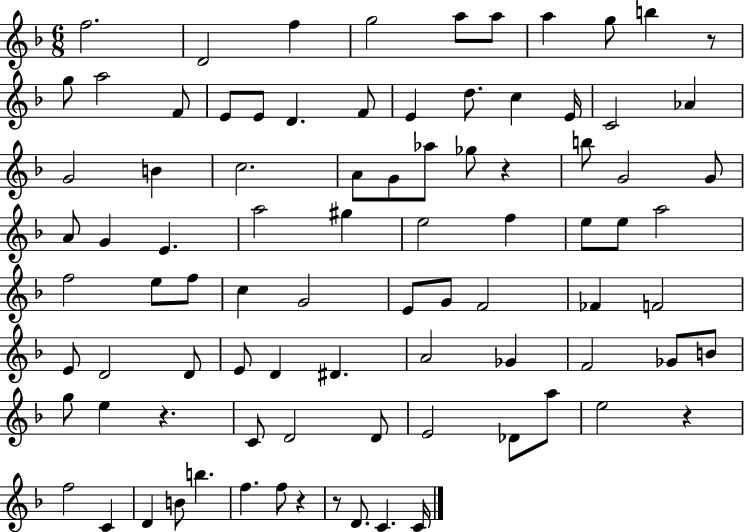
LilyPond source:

{
  \clef treble
  \numericTimeSignature
  \time 6/8
  \key f \major
  f''2. | d'2 f''4 | g''2 a''8 a''8 | a''4 g''8 b''4 r8 | \break g''8 a''2 f'8 | e'8 e'8 d'4. f'8 | e'4 d''8. c''4 e'16 | c'2 aes'4 | \break g'2 b'4 | c''2. | a'8 g'8 aes''8 ges''8 r4 | b''8 g'2 g'8 | \break a'8 g'4 e'4. | a''2 gis''4 | e''2 f''4 | e''8 e''8 a''2 | \break f''2 e''8 f''8 | c''4 g'2 | e'8 g'8 f'2 | fes'4 f'2 | \break e'8 d'2 d'8 | e'8 d'4 dis'4. | a'2 ges'4 | f'2 ges'8 b'8 | \break g''8 e''4 r4. | c'8 d'2 d'8 | e'2 des'8 a''8 | e''2 r4 | \break f''2 c'4 | d'4 b'8 b''4. | f''4. f''8 r4 | r8 d'8. c'4. c'16 | \break \bar "|."
}